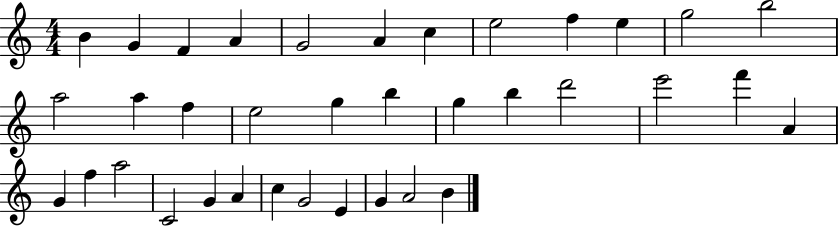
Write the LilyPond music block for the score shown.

{
  \clef treble
  \numericTimeSignature
  \time 4/4
  \key c \major
  b'4 g'4 f'4 a'4 | g'2 a'4 c''4 | e''2 f''4 e''4 | g''2 b''2 | \break a''2 a''4 f''4 | e''2 g''4 b''4 | g''4 b''4 d'''2 | e'''2 f'''4 a'4 | \break g'4 f''4 a''2 | c'2 g'4 a'4 | c''4 g'2 e'4 | g'4 a'2 b'4 | \break \bar "|."
}